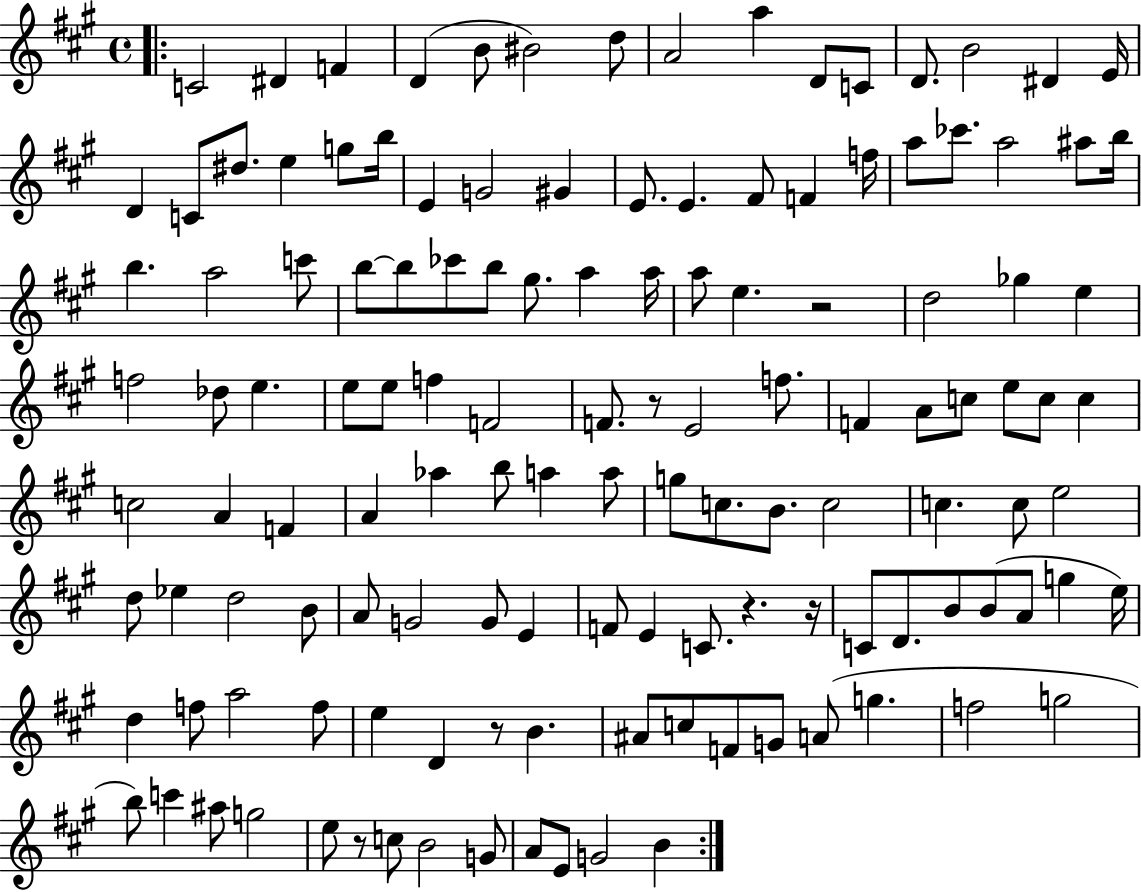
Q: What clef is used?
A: treble